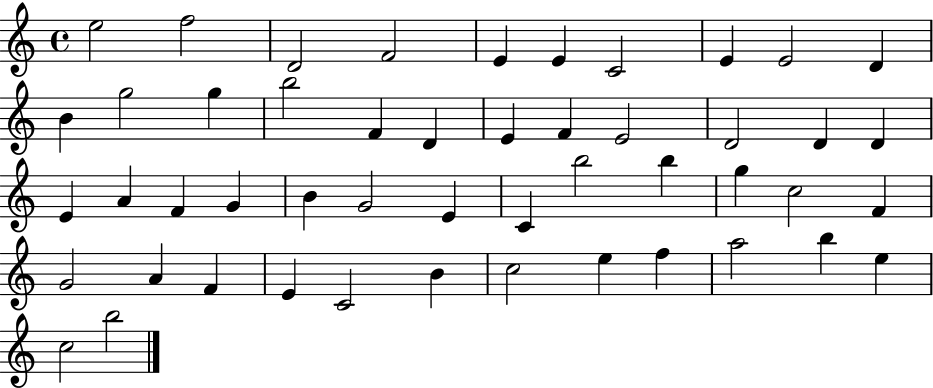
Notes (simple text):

E5/h F5/h D4/h F4/h E4/q E4/q C4/h E4/q E4/h D4/q B4/q G5/h G5/q B5/h F4/q D4/q E4/q F4/q E4/h D4/h D4/q D4/q E4/q A4/q F4/q G4/q B4/q G4/h E4/q C4/q B5/h B5/q G5/q C5/h F4/q G4/h A4/q F4/q E4/q C4/h B4/q C5/h E5/q F5/q A5/h B5/q E5/q C5/h B5/h